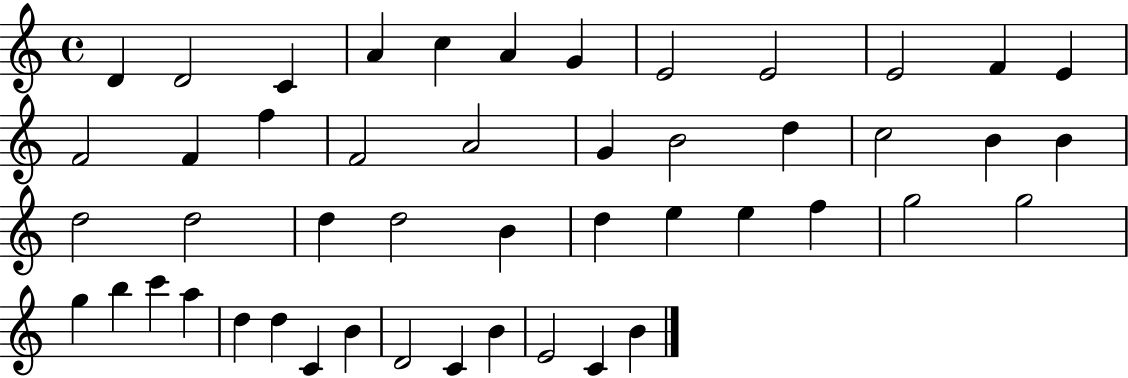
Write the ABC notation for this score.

X:1
T:
M:C
L:1/8
K:C
D2 D4 C2 | A2 c2 A2 G2 | E4 E4 | E4 F2 E2 |
F4 F2 f2 | F4 A4 | G2 B4 d2 | c4 B2 B2 |
d4 d4 | d2 d4 B2 | d2 e2 e2 f2 | g4 g4 |
g2 b2 c'2 a2 | d2 d2 C2 B2 | D4 C2 B2 | E4 C2 B2 |]